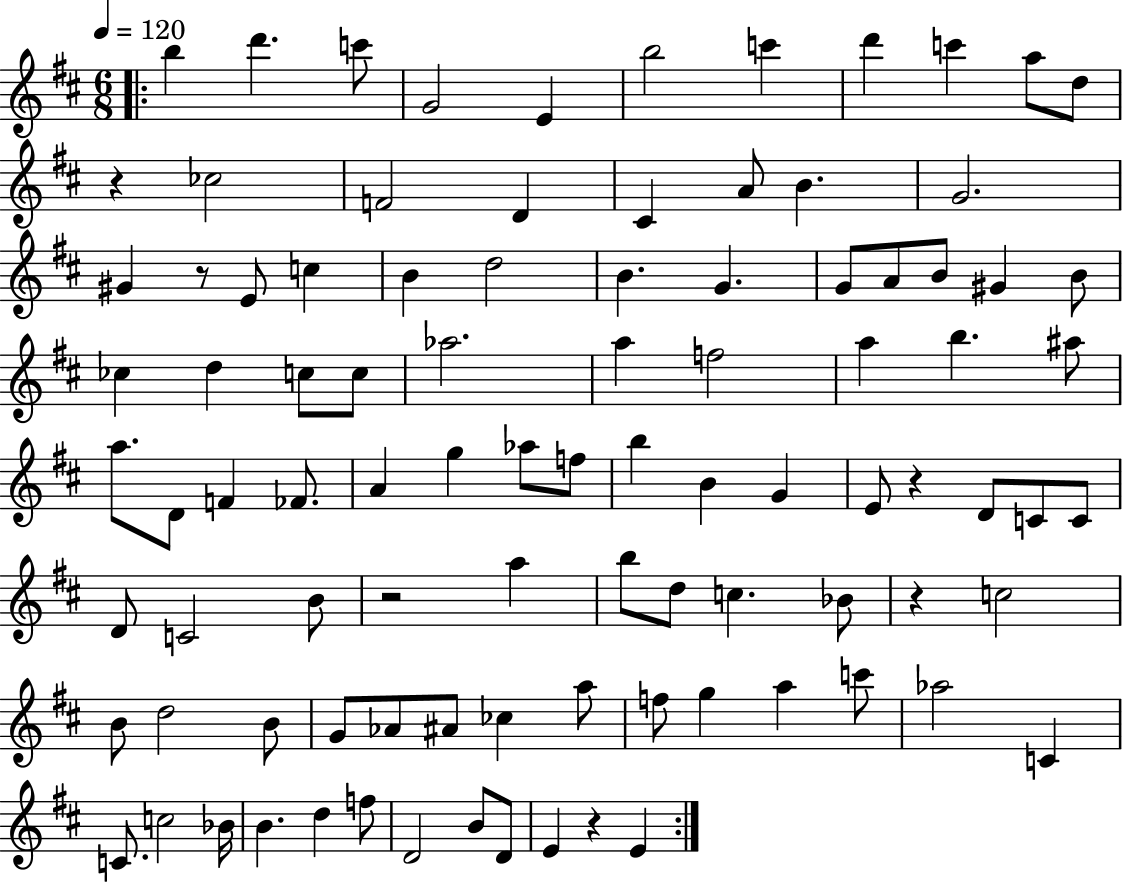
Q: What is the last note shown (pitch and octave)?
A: E4